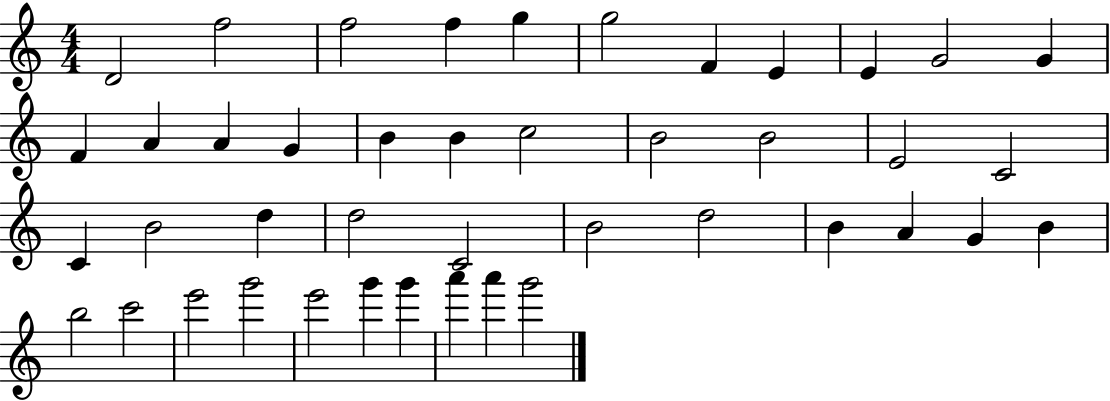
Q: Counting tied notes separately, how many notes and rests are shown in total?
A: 43